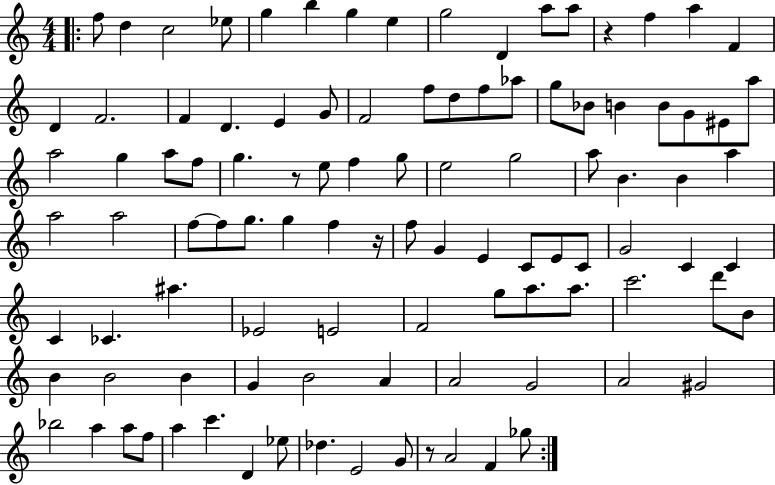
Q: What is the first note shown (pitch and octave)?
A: F5